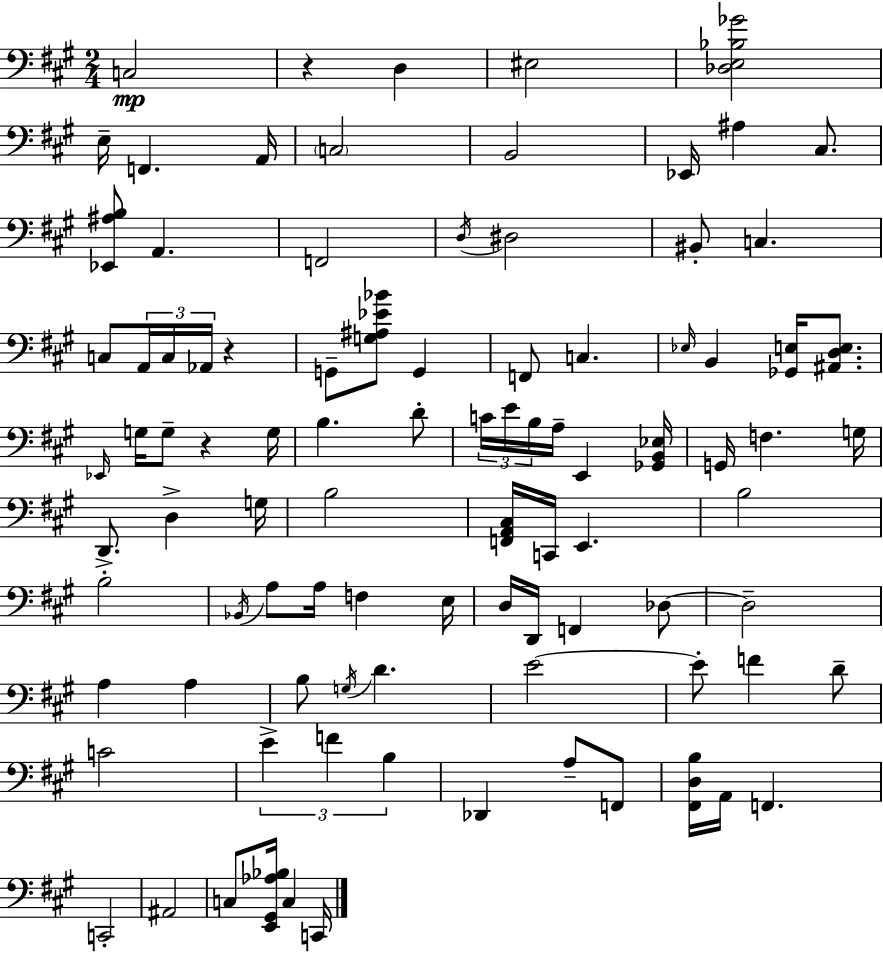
X:1
T:
M:2/4
L:1/8
K:A clef=bass
!mp!=C,4 | z2 D,2 | ^E,4 | [_D,E,_B,_G]4 |
!tenuto!E,/2 =F,,3 A,,/2 | =C,4 | B,,4 | _E,,/2 ^A,2 C,3/2 |
[_E,,^A,B,] =A,,3 | =F,,4 | {/D,/2} ^D,4 | .^B,, =C,3 |
=C, (3A,,/2 =C,/2 _A,,/2 z2 | !tenuto!=G,, [=G,^A,_E_B] =G,,2 | =F,, =C,3 | {_E,/2} B,,2 [_G,,=E,]/2 [^A,,D,=E,]3/2 |
{_E,,/2} =G,/2 !tenuto!=G, z2 =G,/2 | B,3 .D | (3=C/2 E/2 B,/2 !tenuto!A,/2 E,,2 [_G,,B,,_E,]/2 | =G,,/2 =F,3 =G,/2 |
!accent!D,,3/2 !accent!D,2 =G,/2 | B,4 | [=F,,A,,C,]/2 =C,,/2 E,,3 | B,4 |
.B,4 | {/_B,,/2} A, A,/2 =F,2 E,/2 | D,/2 D,,/2 =F,,2 _D,- | !tenuto!_D,4 |
A,2 A,2 | B, {/=G,/2} D3 | E4- | .E =F2 !tenuto!D |
=C4 | (3!accent!E2 =F2 B,2 | _D,,2 !tenuto!A, =F,, | [F,,D,B,]/2 A,,/2 =F,,3 |
.=C,,4 | ^A,,4 | =C, [E,,G,,_A,_B,]/2 =C,2 =C,,/2 |]